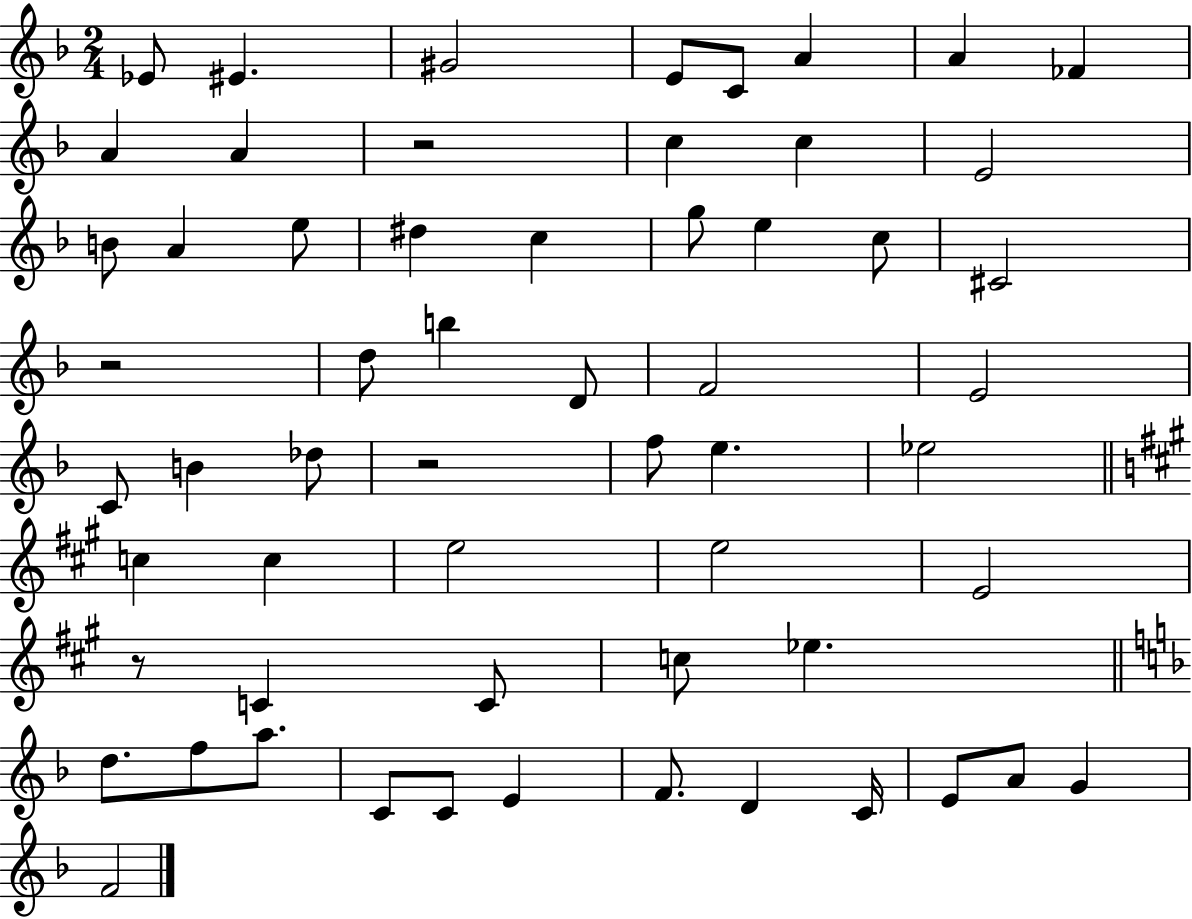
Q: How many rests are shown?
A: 4